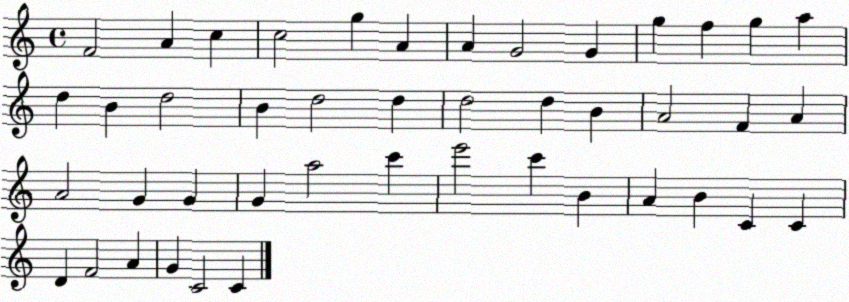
X:1
T:
M:C
L:1/8
K:C
F4 A2 c2 | c4 g2 A2 | A2 G4 G2 | g2 f2 g2 a2 |
d2 B2 d4 | B2 d4 d2 | d4 d2 B2 | A4 F2 A2 |
A4 G2 G2 | G2 a4 c'2 | e'4 c'2 B2 | A2 B2 C2 C2 |
D2 F4 A2 | G2 C4 C2 |]